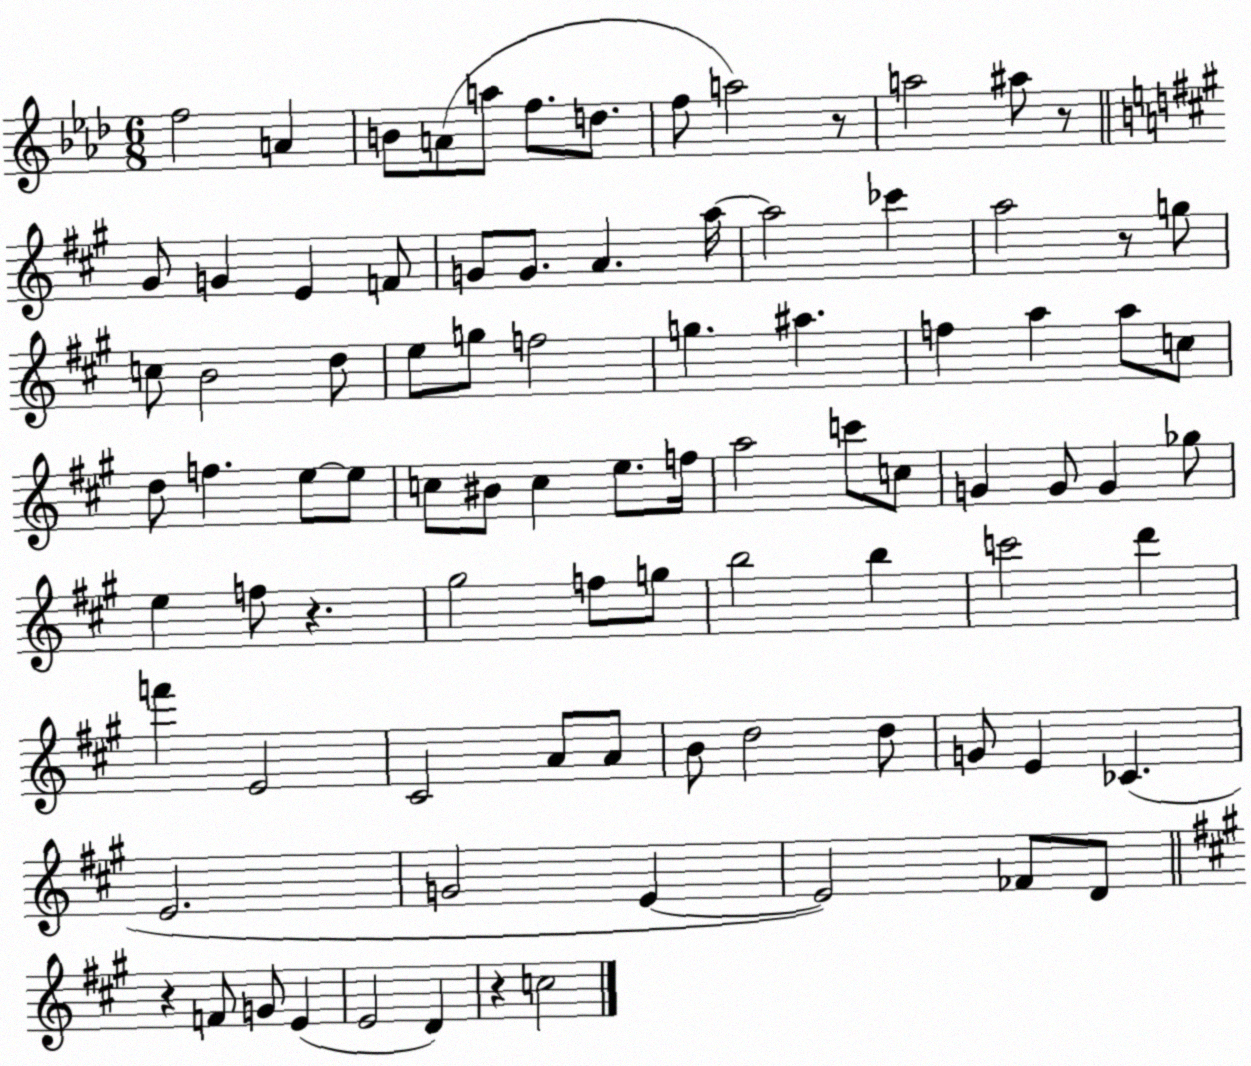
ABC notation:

X:1
T:
M:6/8
L:1/8
K:Ab
f4 =A2 | =B (=A =a f3/2 =d3/2 | f =a4) z | =a4 ^a z ||
K:A
G =G2 E2 =F | =G =G3/2 A3 a/2- | a4 _c'2 | a4 z =g |
=c B4 d | e =g =f4 | =g3 ^a3 | =f2 a2 a =c |
d =f3 e- e | =c ^B =c2 e3/2 =f/2 | a4 =c' =c | =G2 =G =G2 _g |
e2 =f z3 | g4 =f =g | b4 b2 | =c'4 d'2 |
=f'2 E4 | C4 A A | B d4 d | =G E2 (_C3 |
E6 | =G4 E2- | E4) _F D ||
K:A
z2 =F =G (E2 | E4 D2) | z2 =c4 |]